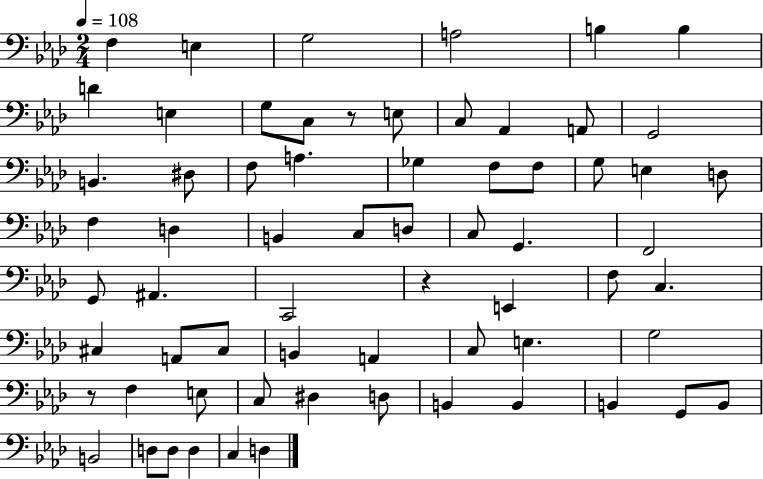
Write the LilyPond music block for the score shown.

{
  \clef bass
  \numericTimeSignature
  \time 2/4
  \key aes \major
  \tempo 4 = 108
  f4 e4 | g2 | a2 | b4 b4 | \break d'4 e4 | g8 c8 r8 e8 | c8 aes,4 a,8 | g,2 | \break b,4. dis8 | f8 a4. | ges4 f8 f8 | g8 e4 d8 | \break f4 d4 | b,4 c8 d8 | c8 g,4. | f,2 | \break g,8 ais,4. | c,2 | r4 e,4 | f8 c4. | \break cis4 a,8 cis8 | b,4 a,4 | c8 e4. | g2 | \break r8 f4 e8 | c8 dis4 d8 | b,4 b,4 | b,4 g,8 b,8 | \break b,2 | d8 d8 d4 | c4 d4 | \bar "|."
}